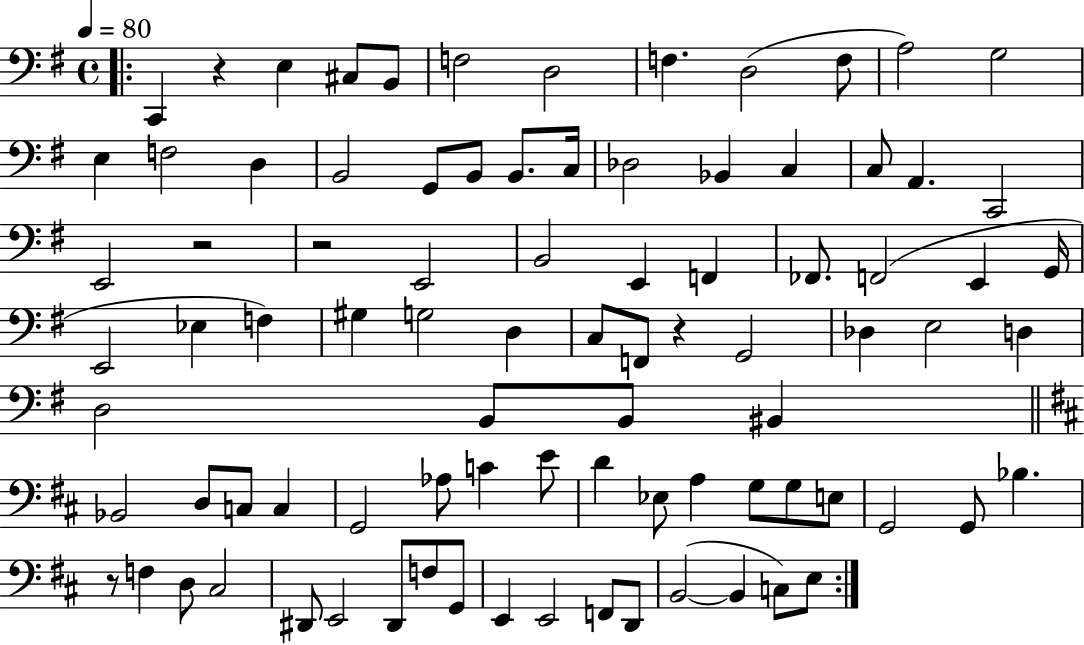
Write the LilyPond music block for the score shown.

{
  \clef bass
  \time 4/4
  \defaultTimeSignature
  \key g \major
  \tempo 4 = 80
  \repeat volta 2 { \bar ".|:" c,4 r4 e4 cis8 b,8 | f2 d2 | f4. d2( f8 | a2) g2 | \break e4 f2 d4 | b,2 g,8 b,8 b,8. c16 | des2 bes,4 c4 | c8 a,4. c,2 | \break e,2 r2 | r2 e,2 | b,2 e,4 f,4 | fes,8. f,2( e,4 g,16 | \break e,2 ees4 f4) | gis4 g2 d4 | c8 f,8 r4 g,2 | des4 e2 d4 | \break d2 b,8 b,8 bis,4 | \bar "||" \break \key d \major bes,2 d8 c8 c4 | g,2 aes8 c'4 e'8 | d'4 ees8 a4 g8 g8 e8 | g,2 g,8 bes4. | \break r8 f4 d8 cis2 | dis,8 e,2 dis,8 f8 g,8 | e,4 e,2 f,8 d,8 | b,2~( b,4 c8) e8 | \break }
}